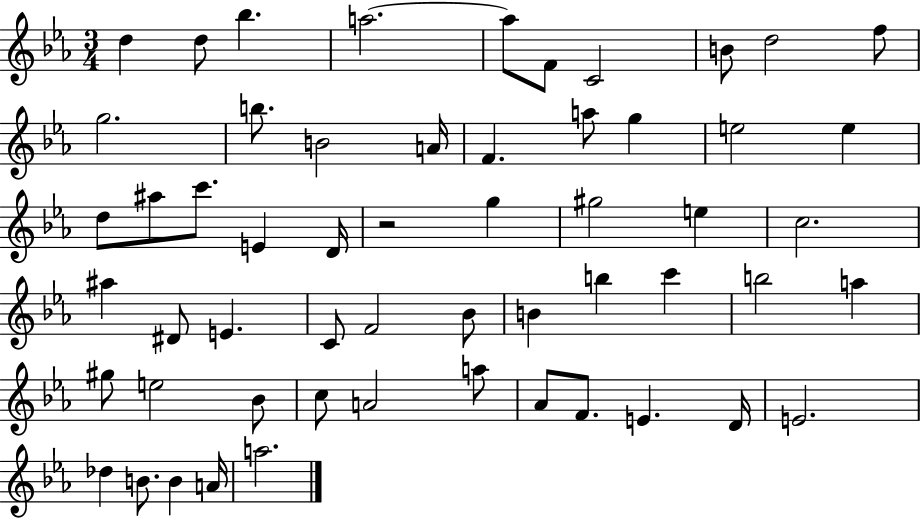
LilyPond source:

{
  \clef treble
  \numericTimeSignature
  \time 3/4
  \key ees \major
  d''4 d''8 bes''4. | a''2.~ | a''8 f'8 c'2 | b'8 d''2 f''8 | \break g''2. | b''8. b'2 a'16 | f'4. a''8 g''4 | e''2 e''4 | \break d''8 ais''8 c'''8. e'4 d'16 | r2 g''4 | gis''2 e''4 | c''2. | \break ais''4 dis'8 e'4. | c'8 f'2 bes'8 | b'4 b''4 c'''4 | b''2 a''4 | \break gis''8 e''2 bes'8 | c''8 a'2 a''8 | aes'8 f'8. e'4. d'16 | e'2. | \break des''4 b'8. b'4 a'16 | a''2. | \bar "|."
}